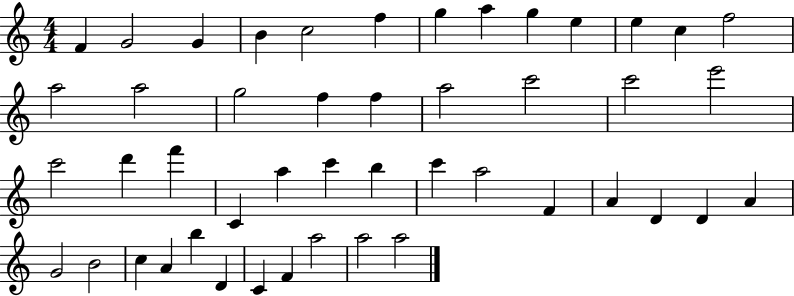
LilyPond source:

{
  \clef treble
  \numericTimeSignature
  \time 4/4
  \key c \major
  f'4 g'2 g'4 | b'4 c''2 f''4 | g''4 a''4 g''4 e''4 | e''4 c''4 f''2 | \break a''2 a''2 | g''2 f''4 f''4 | a''2 c'''2 | c'''2 e'''2 | \break c'''2 d'''4 f'''4 | c'4 a''4 c'''4 b''4 | c'''4 a''2 f'4 | a'4 d'4 d'4 a'4 | \break g'2 b'2 | c''4 a'4 b''4 d'4 | c'4 f'4 a''2 | a''2 a''2 | \break \bar "|."
}